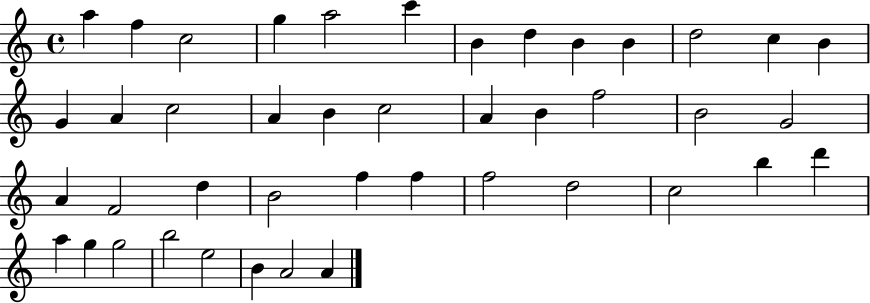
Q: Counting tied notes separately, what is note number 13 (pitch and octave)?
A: B4